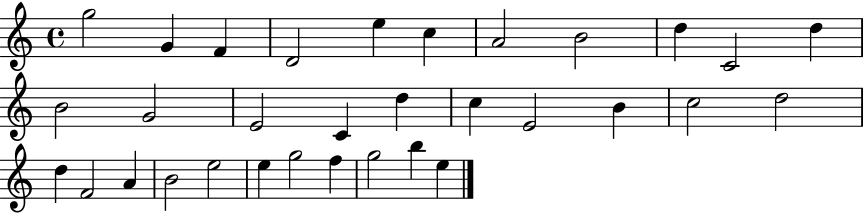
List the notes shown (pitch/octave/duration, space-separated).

G5/h G4/q F4/q D4/h E5/q C5/q A4/h B4/h D5/q C4/h D5/q B4/h G4/h E4/h C4/q D5/q C5/q E4/h B4/q C5/h D5/h D5/q F4/h A4/q B4/h E5/h E5/q G5/h F5/q G5/h B5/q E5/q